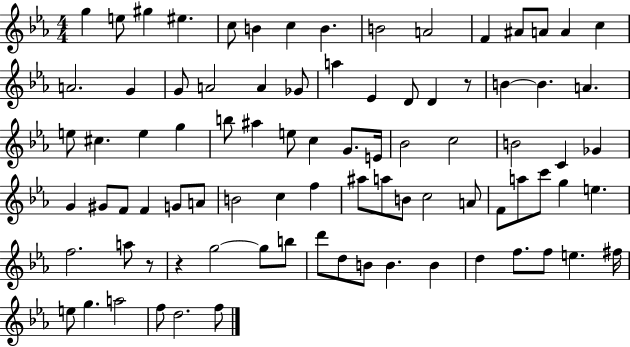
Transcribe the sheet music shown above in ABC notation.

X:1
T:
M:4/4
L:1/8
K:Eb
g2 =e ^g2 ^e3 | c =B2 c2 =B3 | =B4 =A4 | F2 ^A =A =A2 c2 |
=A6 G2 | G =A4 =A2 _G | =a2 E2 D D2 z | =B2- =B3 =A3 |
=e ^c3 =e2 g2 | =b ^a2 =e c2 G3/2 =E/2 | B4 c4 | =B4 C2 _G2 |
G2 ^G F F2 =G =A | =B4 c2 f2 | ^a =a =B c4 =A | F =a c' g2 =e3 |
f6 =a z | z2 g4- g =b | d' d =B =B3 =B2 | d2 f3/2 f =e3 ^f/2 |
=e g3 =a4 | f d6 f |]